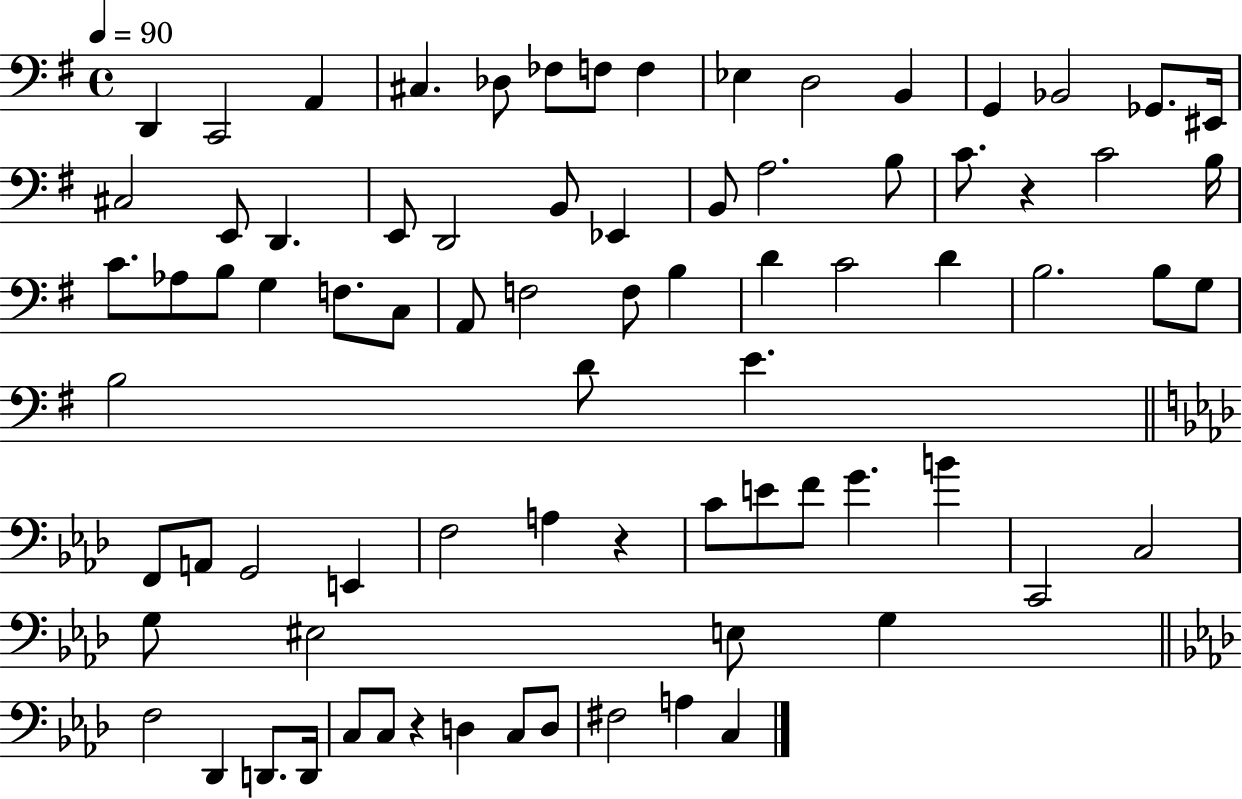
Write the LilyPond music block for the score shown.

{
  \clef bass
  \time 4/4
  \defaultTimeSignature
  \key g \major
  \tempo 4 = 90
  d,4 c,2 a,4 | cis4. des8 fes8 f8 f4 | ees4 d2 b,4 | g,4 bes,2 ges,8. eis,16 | \break cis2 e,8 d,4. | e,8 d,2 b,8 ees,4 | b,8 a2. b8 | c'8. r4 c'2 b16 | \break c'8. aes8 b8 g4 f8. c8 | a,8 f2 f8 b4 | d'4 c'2 d'4 | b2. b8 g8 | \break b2 d'8 e'4. | \bar "||" \break \key aes \major f,8 a,8 g,2 e,4 | f2 a4 r4 | c'8 e'8 f'8 g'4. b'4 | c,2 c2 | \break g8 eis2 e8 g4 | \bar "||" \break \key aes \major f2 des,4 d,8. d,16 | c8 c8 r4 d4 c8 d8 | fis2 a4 c4 | \bar "|."
}